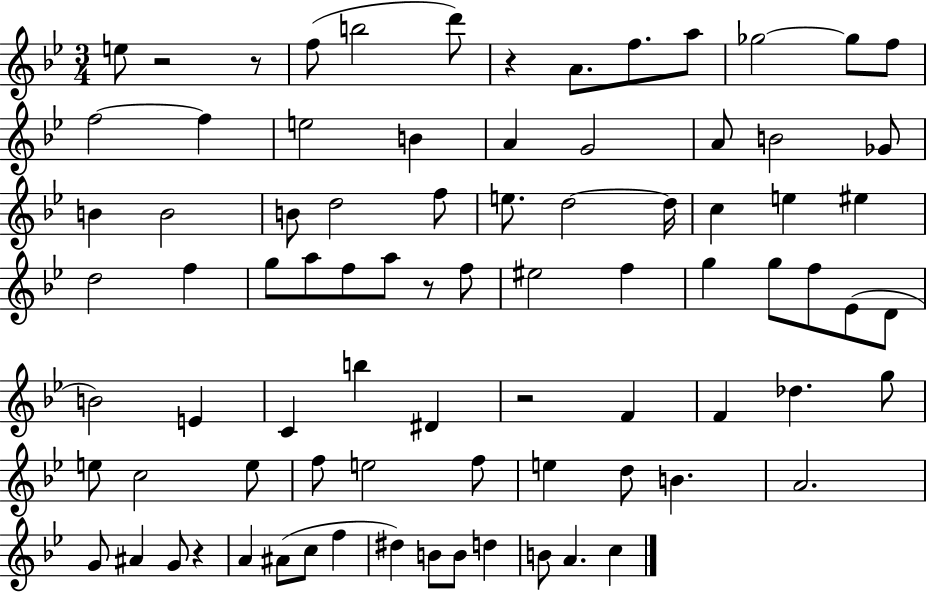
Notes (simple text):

E5/e R/h R/e F5/e B5/h D6/e R/q A4/e. F5/e. A5/e Gb5/h Gb5/e F5/e F5/h F5/q E5/h B4/q A4/q G4/h A4/e B4/h Gb4/e B4/q B4/h B4/e D5/h F5/e E5/e. D5/h D5/s C5/q E5/q E#5/q D5/h F5/q G5/e A5/e F5/e A5/e R/e F5/e E#5/h F5/q G5/q G5/e F5/e Eb4/e D4/e B4/h E4/q C4/q B5/q D#4/q R/h F4/q F4/q Db5/q. G5/e E5/e C5/h E5/e F5/e E5/h F5/e E5/q D5/e B4/q. A4/h. G4/e A#4/q G4/e R/q A4/q A#4/e C5/e F5/q D#5/q B4/e B4/e D5/q B4/e A4/q. C5/q